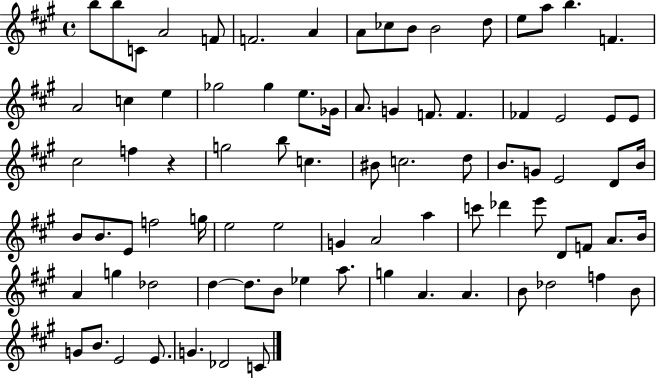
{
  \clef treble
  \time 4/4
  \defaultTimeSignature
  \key a \major
  b''8 b''8 c'8 a'2 f'8 | f'2. a'4 | a'8 ces''8 b'8 b'2 d''8 | e''8 a''8 b''4. f'4. | \break a'2 c''4 e''4 | ges''2 ges''4 e''8. ges'16 | a'8. g'4 f'8. f'4. | fes'4 e'2 e'8 e'8 | \break cis''2 f''4 r4 | g''2 b''8 c''4. | bis'8 c''2. d''8 | b'8. g'8 e'2 d'8 b'16 | \break b'8 b'8. e'8 f''2 g''16 | e''2 e''2 | g'4 a'2 a''4 | c'''8 des'''4 e'''8 d'8 f'8 a'8. b'16 | \break a'4 g''4 des''2 | d''4~ d''8. b'8 ees''4 a''8. | g''4 a'4. a'4. | b'8 des''2 f''4 b'8 | \break g'8 b'8. e'2 e'8. | g'4. des'2 c'8 | \bar "|."
}